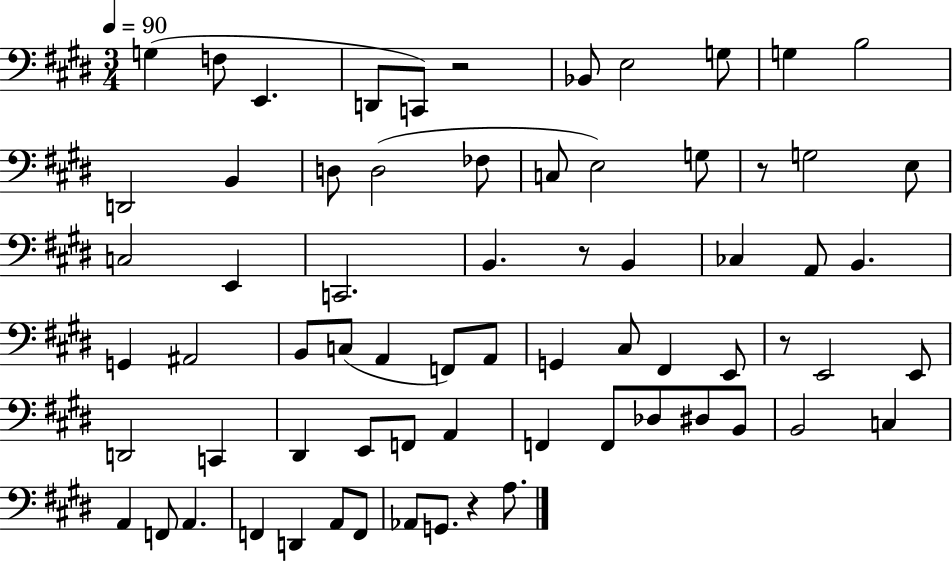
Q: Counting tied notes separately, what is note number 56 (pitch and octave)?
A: F2